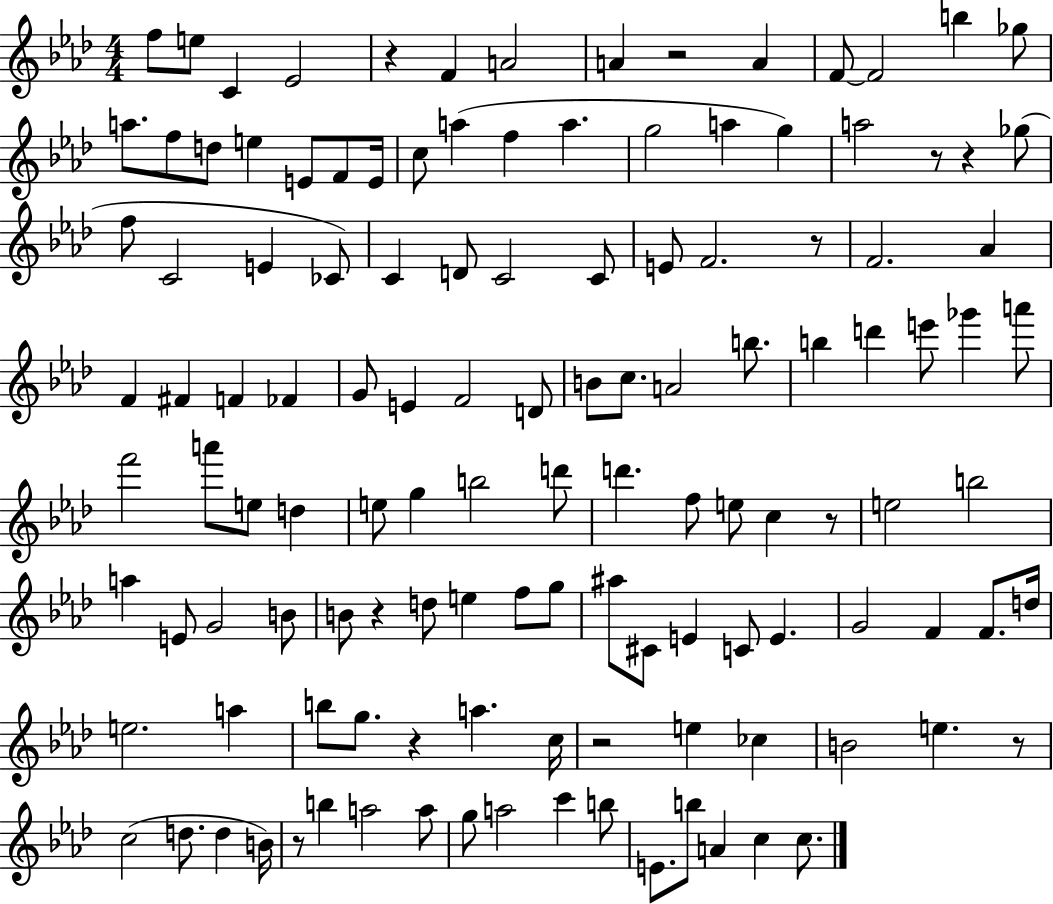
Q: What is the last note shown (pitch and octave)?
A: C5